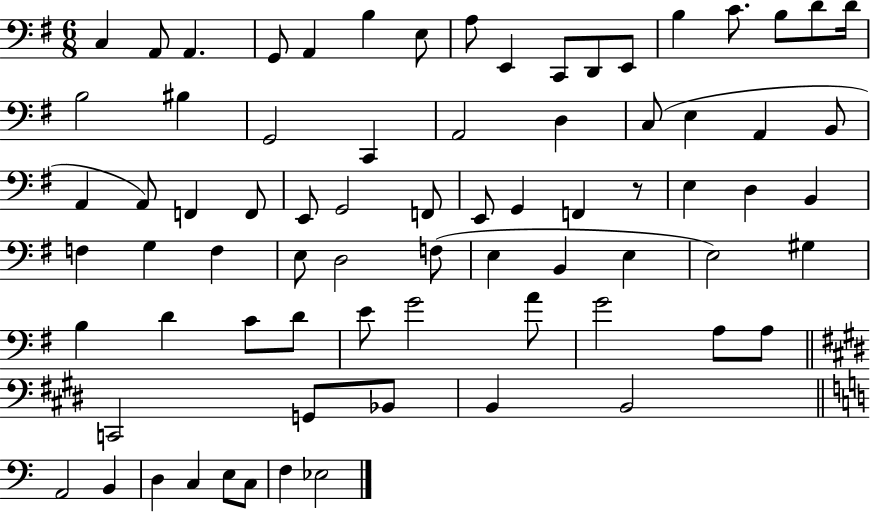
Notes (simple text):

C3/q A2/e A2/q. G2/e A2/q B3/q E3/e A3/e E2/q C2/e D2/e E2/e B3/q C4/e. B3/e D4/e D4/s B3/h B#3/q G2/h C2/q A2/h D3/q C3/e E3/q A2/q B2/e A2/q A2/e F2/q F2/e E2/e G2/h F2/e E2/e G2/q F2/q R/e E3/q D3/q B2/q F3/q G3/q F3/q E3/e D3/h F3/e E3/q B2/q E3/q E3/h G#3/q B3/q D4/q C4/e D4/e E4/e G4/h A4/e G4/h A3/e A3/e C2/h G2/e Bb2/e B2/q B2/h A2/h B2/q D3/q C3/q E3/e C3/e F3/q Eb3/h